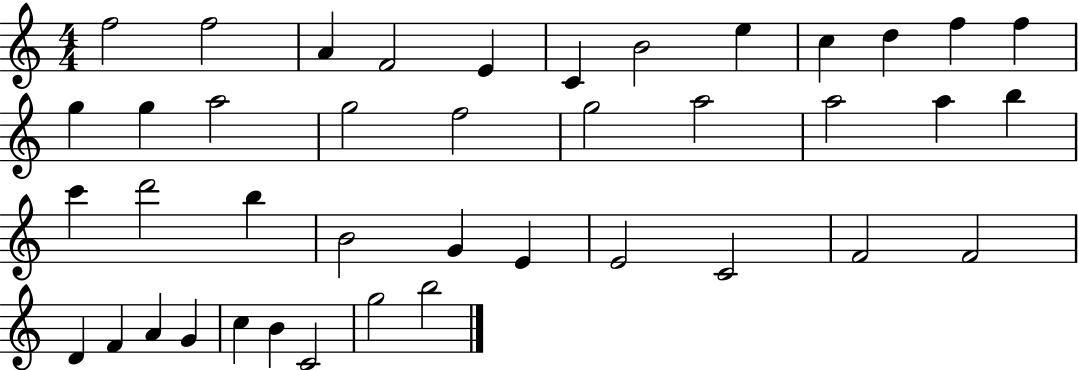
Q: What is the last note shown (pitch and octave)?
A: B5